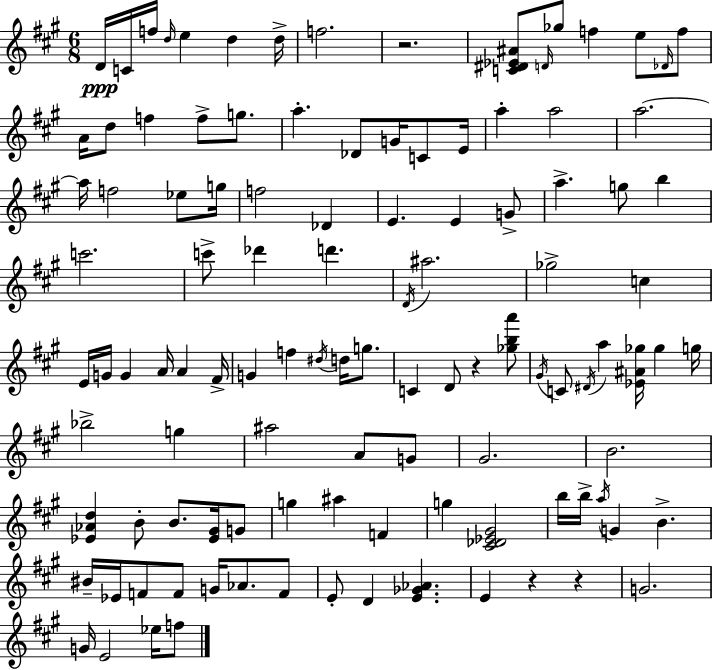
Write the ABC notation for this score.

X:1
T:
M:6/8
L:1/8
K:A
!ppp!D/2 =C/2 =f/2 {d/2} e2 d2 !accent!d/2 | =f6 | z6 | [=C^D_E^A] {=D/2} _g =f2 =e {_D/2} =f |
A/2 d =f2 !accent!=f =g3/2 | .a3 _D =G/2 =C E/2 | .a2 a4 | a6- |
a/2 =f4 _e =g/2 | =f4 _D2 | E3 E2 !accent!=G | !accent!a3 =g b2 |
=c'6 | !accent!=c' _d'2 =d'3 | {/D/2} ^a6 | !accent!_g4 =c2 |
E/2 =G/2 =G2 A/2 A2 !accent!F/2 | =G2 =f2 {/^d/2} =d/2 =g3/2 | =C2 D z2 [_gba'] | {/G/2} =C {/^D/2} a2 [_E^A_g]/2 _g2 =g/2 |
!accent!_b4 =g2 | ^a4 =A =G | G6 | B6 |
[_E_Ad]2 .B B3/2 [_EG]/2 =G | =g2 ^a2 =F2 | =g2 [C_D_E^G]4 | b/2 !accent!b/2 {/a/2} =G2 !accent!B3 |
!tenuto!^B/2 _E/2 =F =F =G/2 _A3/2 =F | .E D2 [E_G_A]3 | E2 z2 z2 | =G6 |
=G/2 E4 _e/2 =f |]